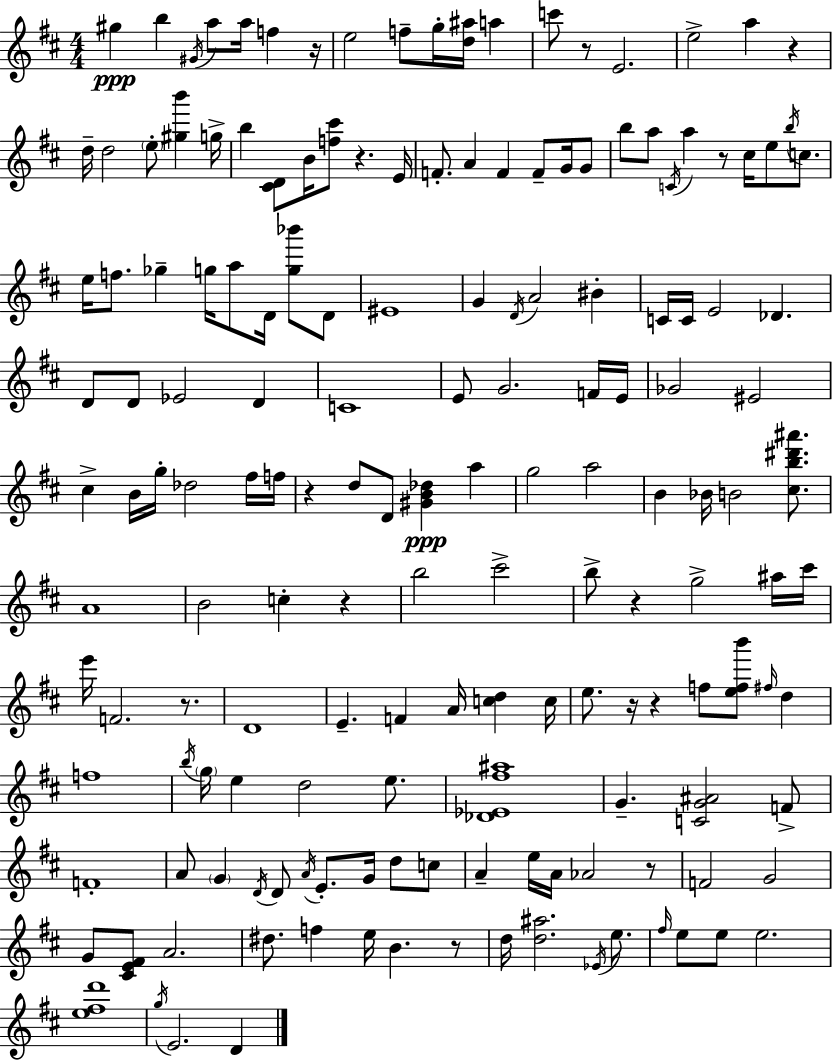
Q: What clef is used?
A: treble